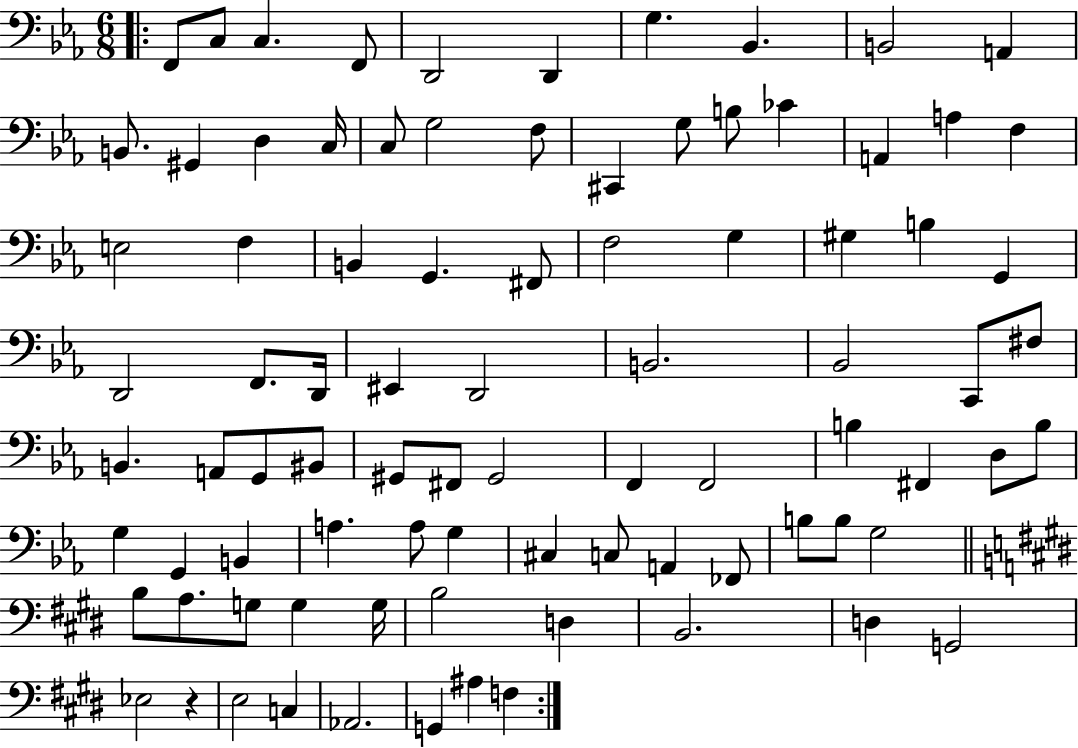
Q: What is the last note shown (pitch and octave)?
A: F3